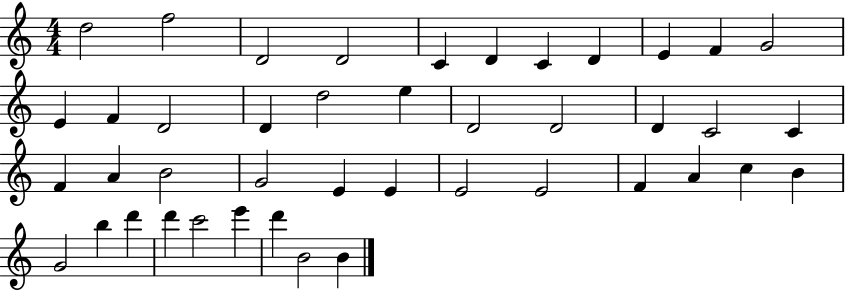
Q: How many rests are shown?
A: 0